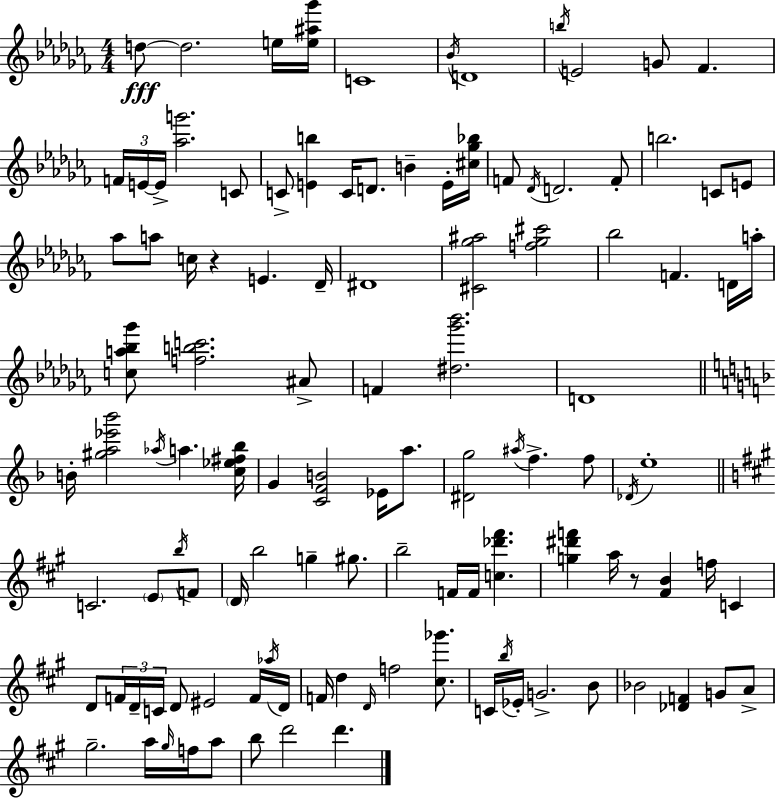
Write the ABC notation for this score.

X:1
T:
M:4/4
L:1/8
K:Abm
!fff!=d- =d6 =e/2 [=e^ag']/2 | =C8 | {/B/2} =D8 | {/=b/2} =E4 =G F3 |
(3=F/2 =E/2- !accent!=E/2 [a=g']6 =C | !accent!=C [=E=b]2 =C/2 =D3/2 !tenuto!=B2 .=E/2 [^cg_b]/2 | =F {/D/2} =D6 .=F | =b6 =C =E |
a =a =c/2 z2 =E3 !tenuto!D/2 | ^D8 | [^Cg^a]4 [=fg^c']4 | b4 =F3 =D/2 .=a/2 |
[=c=abg'] [=f=b=c']6 !accent!^A | =F2 [^dg'b']6 | =D8 ||
K:F
.=B/2 [^ga_e'_b']4 {/_a/2} =a3 [c_e^f_b]/2 | G2 [CF=B]4 _E/2 a3/2 | [^Dg]4 {/^a/2} !accent!f3 f | {/_D/2} .e8 ||
K:A
=C6 E {/b/2} =F | D/2 b4 !tenuto!=g2 ^g3/2 | !tenuto!b4 =F/2 =F/2 [=c_d'^f']3 | [=g^d'=f']2 a/2 z [^FB]2 =f/2 =C2 |
D (3=F/2 !tenuto!D/2 =C/2 D ^E4 =F/2 {/_a/2} D/2 | =F/2 d2 {D/2} =f4 [c_g']3/2 | =C/2 {/b/2} ._E/2 !accent!=G6 B | _B4 [_D=F]2 =G !accent!A |
!tenuto!g6 a/2 {g/2} =f/2 a | b d'4 d'3 |]